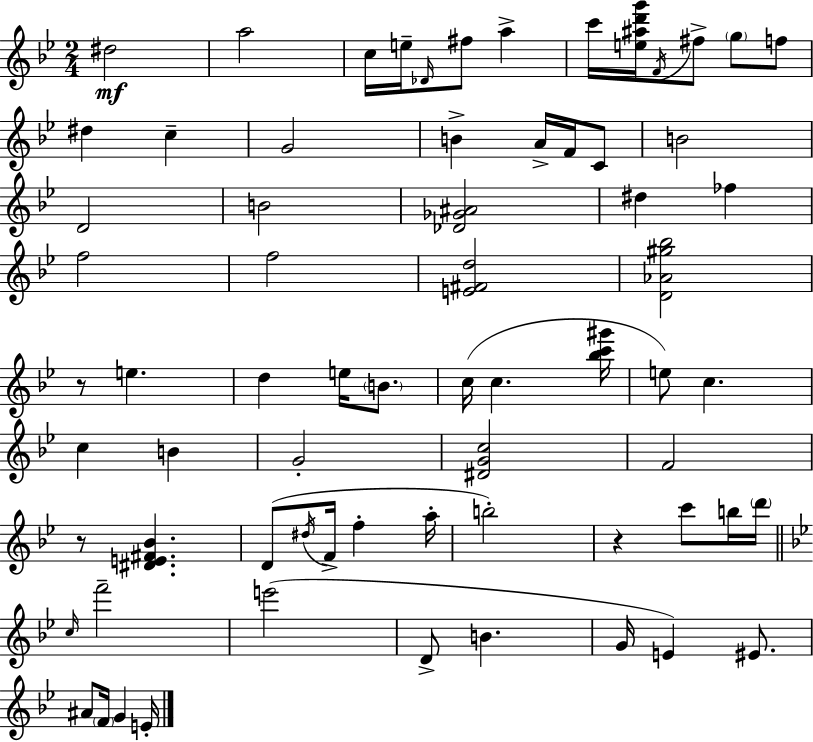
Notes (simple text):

D#5/h A5/h C5/s E5/s {Db4/s} F#5/e A5/q C6/s [E5,A#5,D6,G6]/s {F4/s} F#5/e G5/e F5/e D#5/q C5/q G4/h B4/q A4/s F4/s C4/e B4/h D4/h B4/h [Db4,Gb4,A#4]/h D#5/q Fb5/q F5/h F5/h [E4,F#4,D5]/h [D4,Ab4,G#5,Bb5]/h R/e E5/q. D5/q E5/s B4/e. C5/s C5/q. [Bb5,C6,G#6]/s E5/e C5/q. C5/q B4/q G4/h [D#4,G4,C5]/h F4/h R/e [D#4,E4,F#4,Bb4]/q. D4/e {D#5/s} F4/s F5/q A5/s B5/h R/q C6/e B5/s D6/s {C5/s} F6/h E6/h D4/e B4/q. G4/s E4/q E#4/e. A#4/e F4/s G4/q E4/s